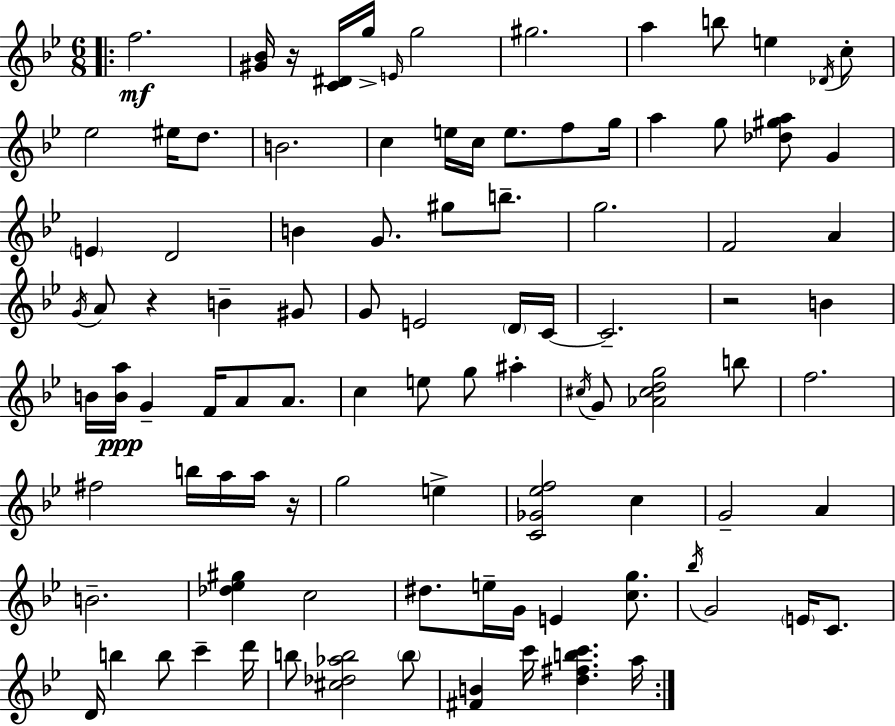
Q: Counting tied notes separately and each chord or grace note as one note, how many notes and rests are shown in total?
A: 98